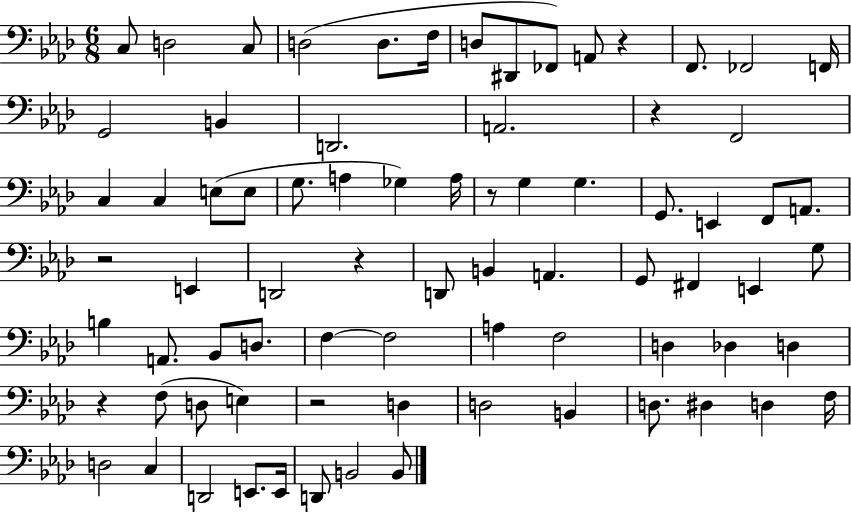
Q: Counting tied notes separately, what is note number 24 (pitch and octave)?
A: A3